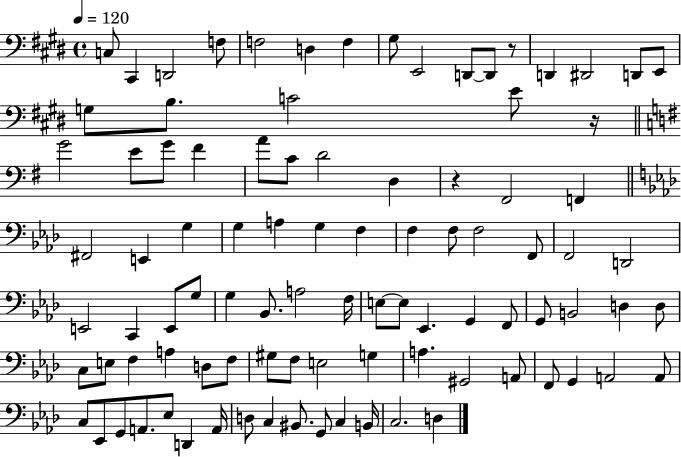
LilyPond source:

{
  \clef bass
  \time 4/4
  \defaultTimeSignature
  \key e \major
  \tempo 4 = 120
  c8 cis,4 d,2 f8 | f2 d4 f4 | gis8 e,2 d,8~ d,8 r8 | d,4 dis,2 d,8 e,8 | \break g8 b8. c'2 e'8 r16 | \bar "||" \break \key e \minor g'2 e'8 g'8 fis'4 | a'8 c'8 d'2 d4 | r4 fis,2 f,4 | \bar "||" \break \key aes \major fis,2 e,4 g4 | g4 a4 g4 f4 | f4 f8 f2 f,8 | f,2 d,2 | \break e,2 c,4 e,8 g8 | g4 bes,8. a2 f16 | e8~ e8 ees,4. g,4 f,8 | g,8 b,2 d4 d8 | \break c8 e8 f4 a4 d8 f8 | gis8 f8 e2 g4 | a4. gis,2 a,8 | f,8 g,4 a,2 a,8 | \break c8 ees,8 g,8 a,8. ees8 d,4 a,16 | d8 c4 bis,8. g,8 c4 b,16 | c2. d4 | \bar "|."
}